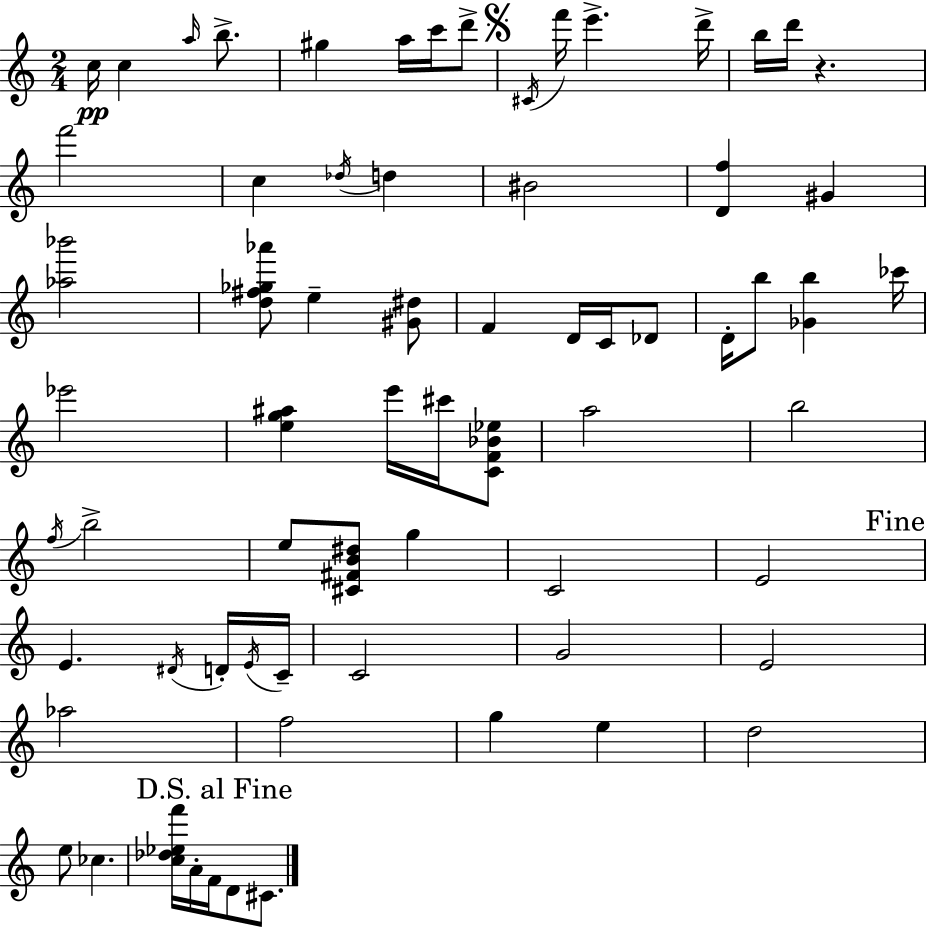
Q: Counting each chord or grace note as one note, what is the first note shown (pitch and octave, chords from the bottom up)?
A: C5